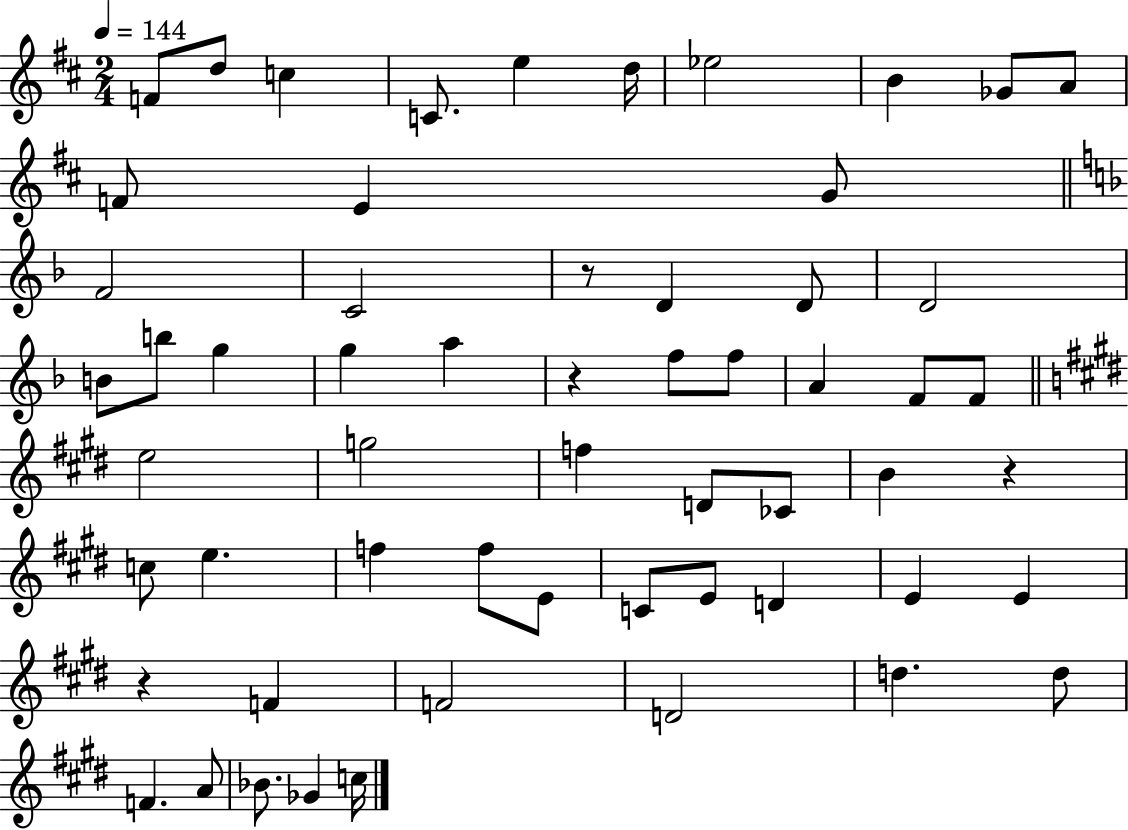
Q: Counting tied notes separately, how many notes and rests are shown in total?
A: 58